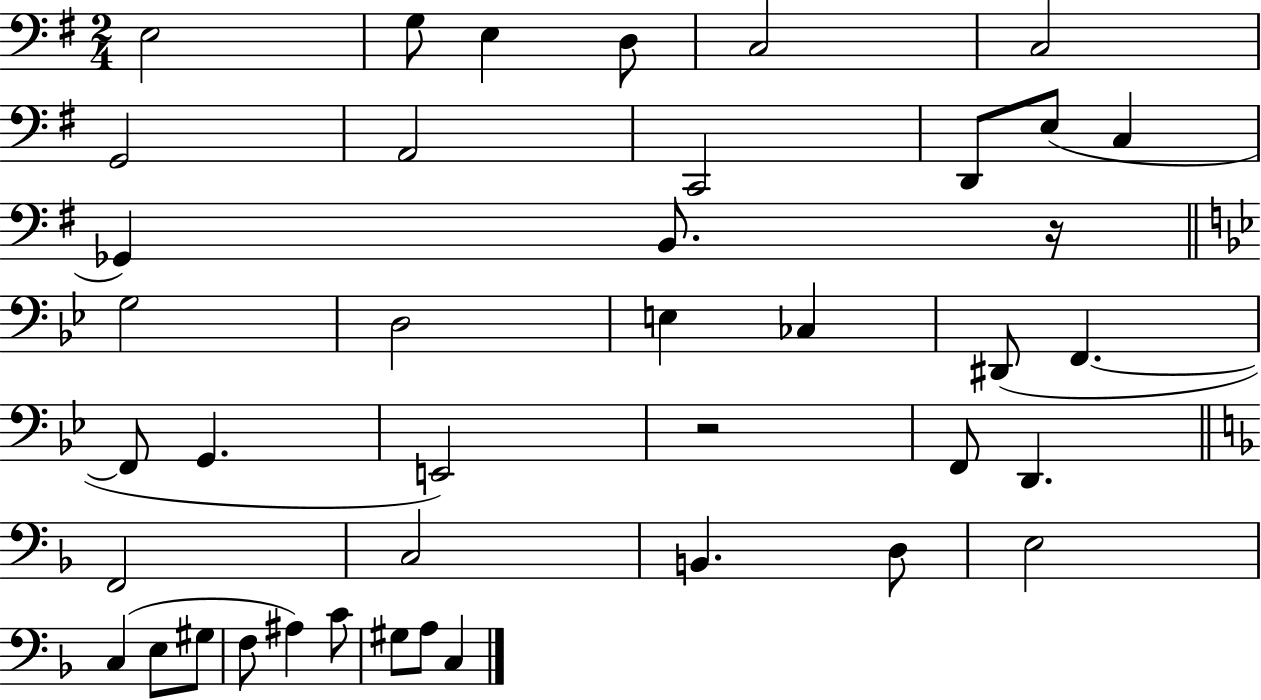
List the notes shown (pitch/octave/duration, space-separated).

E3/h G3/e E3/q D3/e C3/h C3/h G2/h A2/h C2/h D2/e E3/e C3/q Gb2/q B2/e. R/s G3/h D3/h E3/q Cb3/q D#2/e F2/q. F2/e G2/q. E2/h R/h F2/e D2/q. F2/h C3/h B2/q. D3/e E3/h C3/q E3/e G#3/e F3/e A#3/q C4/e G#3/e A3/e C3/q